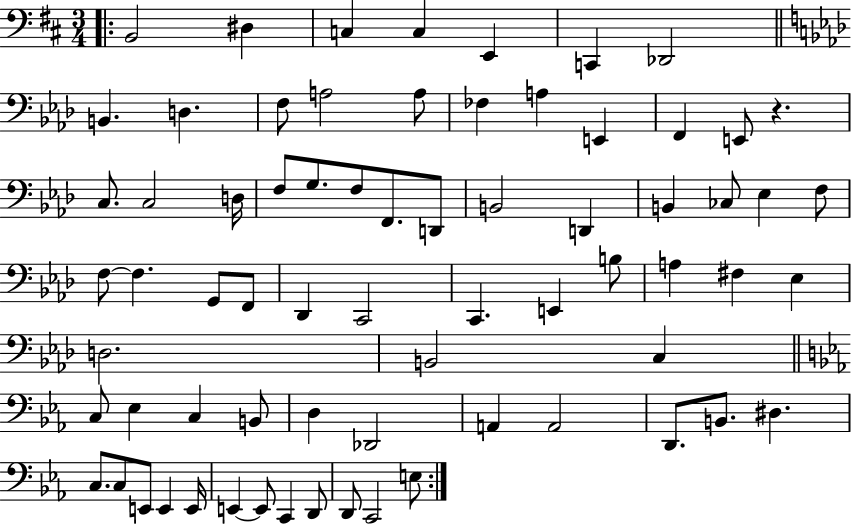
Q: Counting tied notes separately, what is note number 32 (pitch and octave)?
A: F3